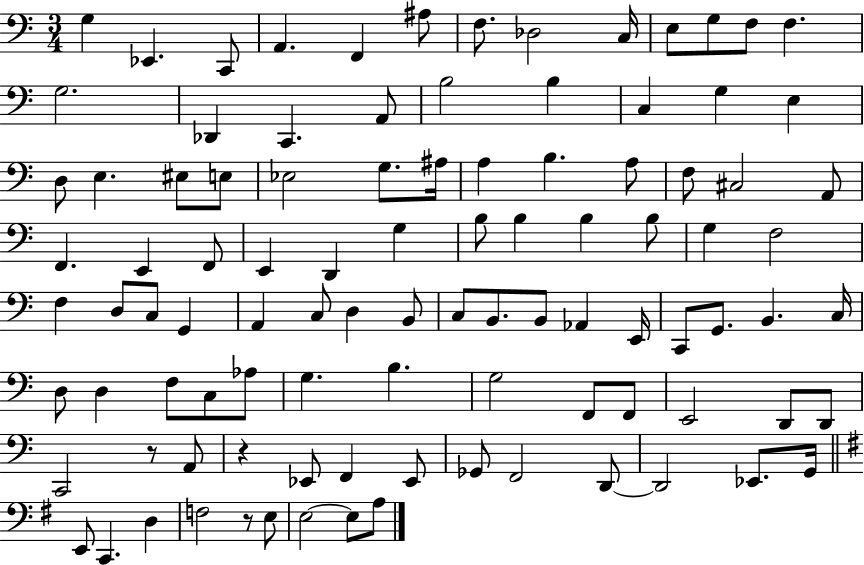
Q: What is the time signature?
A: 3/4